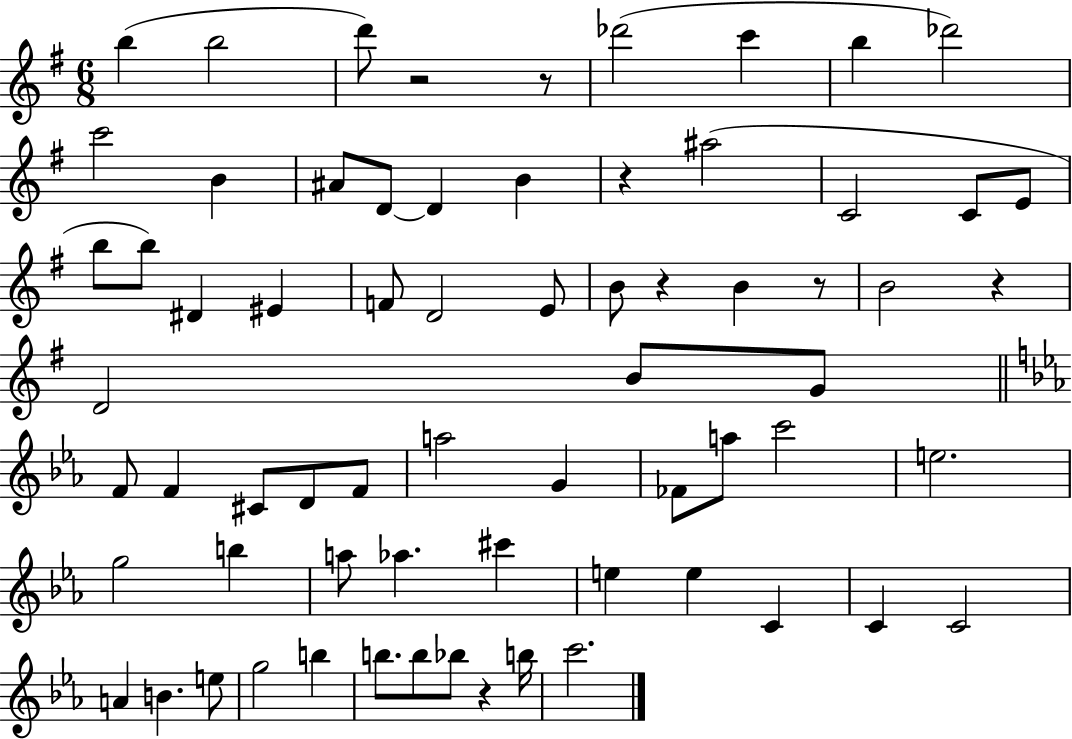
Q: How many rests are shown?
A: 7